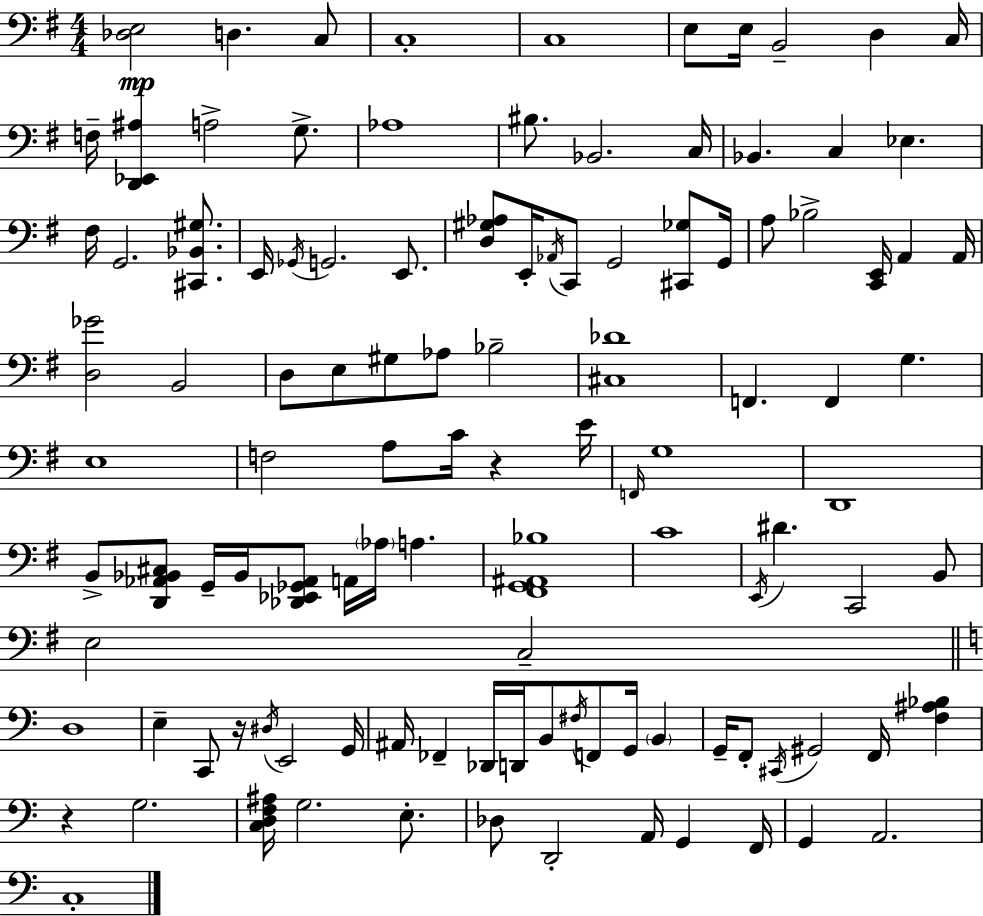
X:1
T:
M:4/4
L:1/8
K:G clef=bass
!mp![_D,E,]4 =D,3 C, | .C,8 | C,8 | E, E,/2 !tenuto!B,,4 D,2 C,/2 |
!tenuto!=F,/2 [D,,_E,,^A,]2 !accent!=A,4 !accent!G,3/2 | _A,8 | ^B,3/2 _B,,6 C,/2 | _B,,3 C,2 _E,3 |
F,/2 G,,6 [^C,,_B,,^G,]3/2 | E,,/2 {/_G,,/2} =G,,6 E,,3/2 | [D,^G,_A,] .E,,/2 {/_A,,/2} C,, =G,,4 [^C,,_G,] =G,,/2 | A, !accent!_B,4 [C,,E,,]/2 A,,2 A,,/2 |
[D,_G]4 B,,4 | D, E, ^G, _A, !tenuto!_B,4 | [^C,_D]8 | =F,,3 =F,,2 G,3 |
E,8 | =F,4 A, C/2 z2 E/2 | {=F,,/2} G,8 | D,,8 |
!accent!B,, [D,,_A,,_B,,^C,] !tenuto!G,,/2 _B,,/2 [_D,,_E,,_G,,_A,,] =A,,/2 _A,/2 =A,3 | [F,,G,,^A,,_B,]8 | C8 | {/E,,/2} ^D3 C,,4 B,, |
E,4 !tenuto!C,4 ||
K:C clef=bass
D,8 | !tenuto!E,2 C,, z/2 {/^D,/2} E,,4 G,,/2 | ^A,,/2 !tenuto!_F,,2 _D,,/2 =D,,/2 B,, {/^F,/2} =F,, G,,/2 B,,2 | !tenuto!G,,/2 .F,, {/^C,,/2} ^G,,4 F,,/2 [F,^A,_B,]2 |
z2 G,6 | [C,D,F,^A,]/2 G,6 .E,3/2 | _D, .=D,,4 A,,/2 G,,2 F,,/2 | G,,2 A,,6 |
.C,8 |]